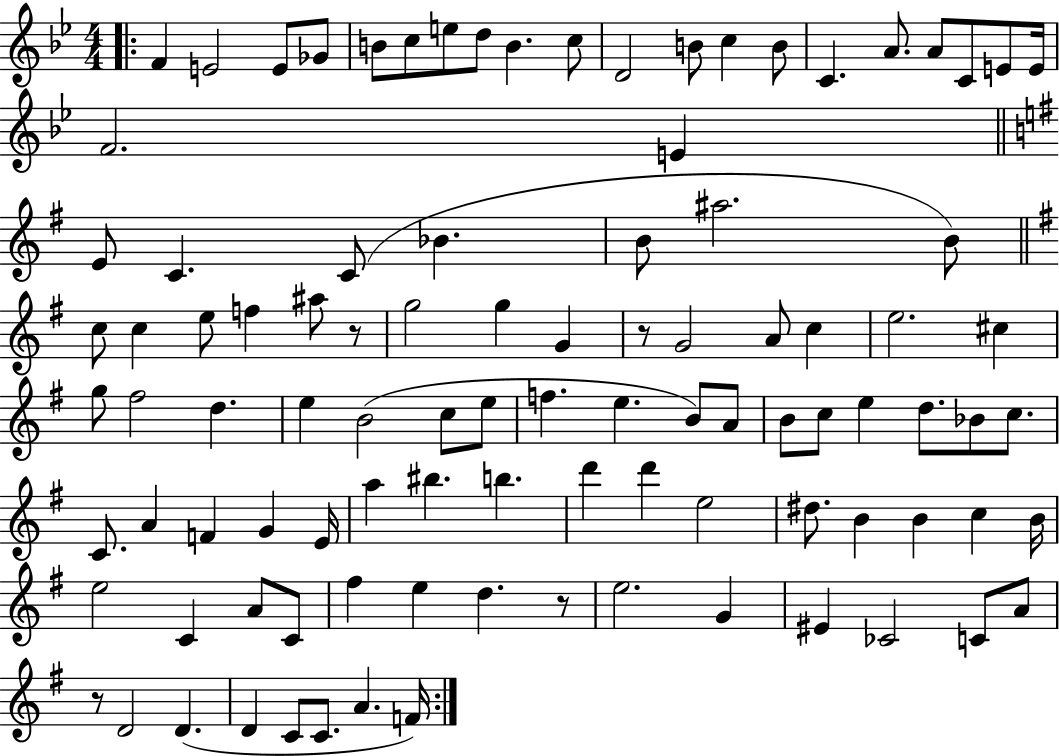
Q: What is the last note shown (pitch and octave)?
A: F4